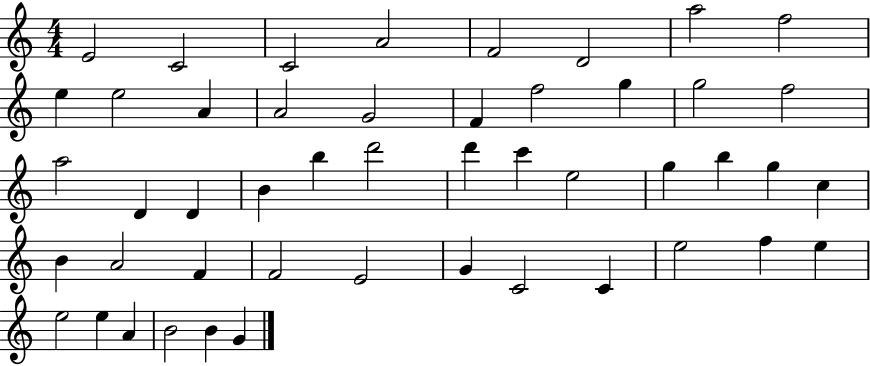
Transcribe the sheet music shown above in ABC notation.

X:1
T:
M:4/4
L:1/8
K:C
E4 C4 | C4 A4 | F4 D4 | a4 f4 |
e2 e4 A2 | A4 G4 | F2 f4 g2 | g4 f4 |
a4 D2 D2 | B2 b2 d'4 | d'2 c'2 e4 | g2 b2 g2 c2 |
B2 A4 F2 | F4 E4 | G2 C4 C2 | e4 f2 e2 |
e4 e2 A2 | B4 B2 G2 |]